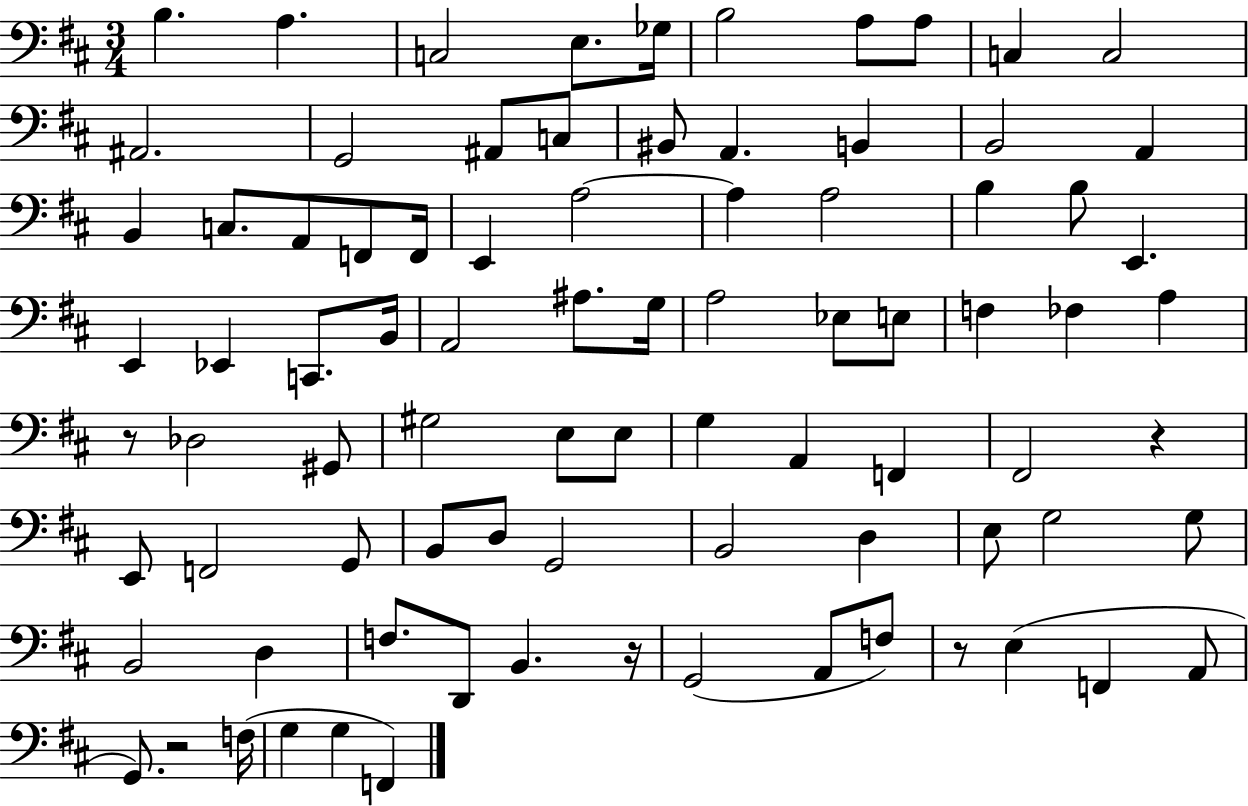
{
  \clef bass
  \numericTimeSignature
  \time 3/4
  \key d \major
  b4. a4. | c2 e8. ges16 | b2 a8 a8 | c4 c2 | \break ais,2. | g,2 ais,8 c8 | bis,8 a,4. b,4 | b,2 a,4 | \break b,4 c8. a,8 f,8 f,16 | e,4 a2~ | a4 a2 | b4 b8 e,4. | \break e,4 ees,4 c,8. b,16 | a,2 ais8. g16 | a2 ees8 e8 | f4 fes4 a4 | \break r8 des2 gis,8 | gis2 e8 e8 | g4 a,4 f,4 | fis,2 r4 | \break e,8 f,2 g,8 | b,8 d8 g,2 | b,2 d4 | e8 g2 g8 | \break b,2 d4 | f8. d,8 b,4. r16 | g,2( a,8 f8) | r8 e4( f,4 a,8 | \break g,8.) r2 f16( | g4 g4 f,4) | \bar "|."
}